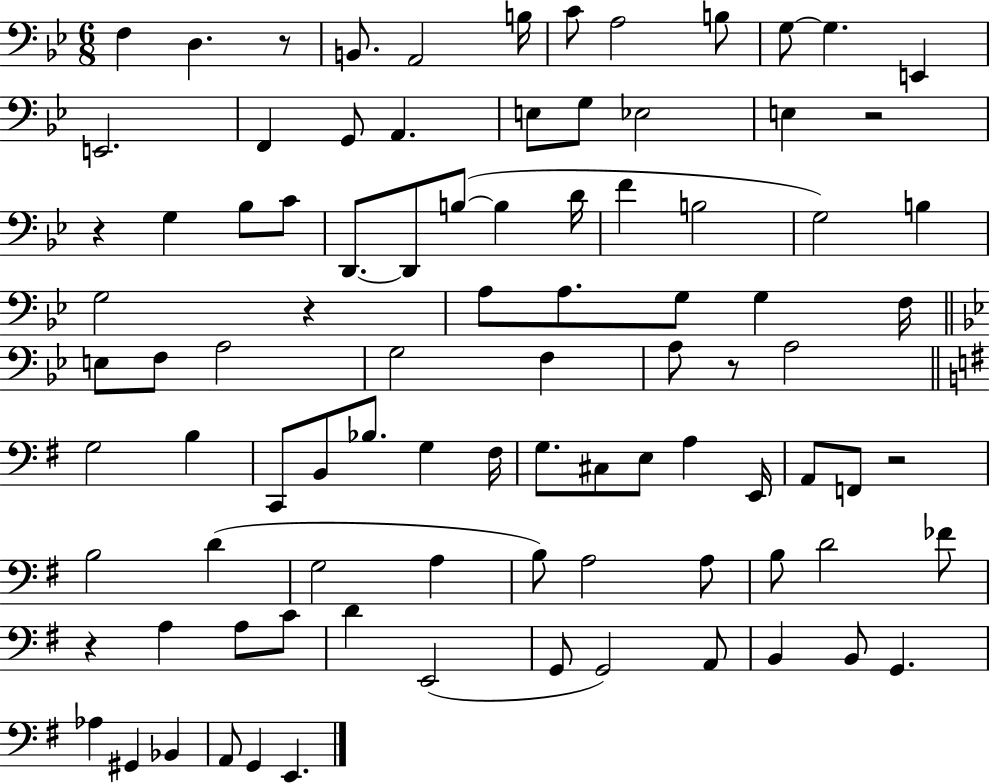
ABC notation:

X:1
T:
M:6/8
L:1/8
K:Bb clef=bass
F,2 D,3 z | =B,,3/2 A,,4 =B,/2 | C A,4 =B, | G,- G,3 =E,,2 |
=E,,6 | F,,2 G,, A,,3 | =E, G, _E,4 | =E,2 z4 |
z2 G,2 B, C | D,,3/2- D,, (=B,- =B,2 D/2 | F2 =B,4 | G,4) =B,2 |
G,4 z2 | A, A,3/2 G, G,2 F,/2 ||
K:Bb clef=bass
=E, F, A,4 | G,4 F,2 | A, z A,4 ||
K:G clef=bass
G,4 B,2 | C,, B,, _B,3/2 G,2 F,/2 | G,3/2 ^C, E, A,2 E,,/2 | A,, =F,, z4 |
B,4 (D2 | G,4 A,2 | B,) A,4 A, | B, D4 _F |
z2 A,2 A, C | D2 (E,,4 | G,, G,,4) A,, | B,,2 B,, G,,3 |
_A,2 ^G,,2 _B,,2 | A,, G,,2 E,,3 |]